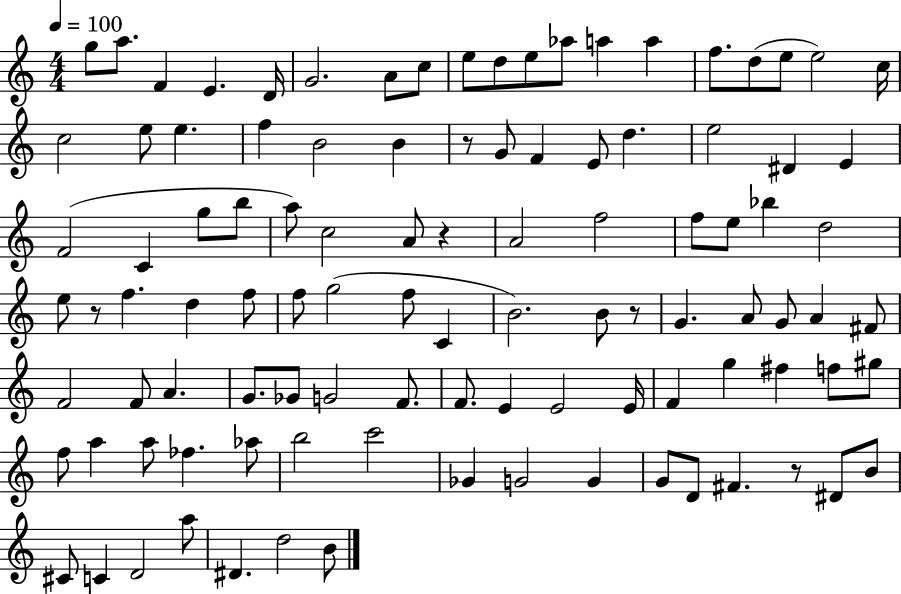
X:1
T:
M:4/4
L:1/8
Q:1/4=100
K:C
g a3/2 F2 E3 D/2 | G6 A c | e d e _a =a2 =a2 | f3/2 (d e e4) c/2 |
c4 e e3 | f2 B4 B2 | z G F2 E d3 | e4 ^D2 E2 |
(F4 C2 g b | a) c4 A z2 | A4 f4 | f e _b2 d4 |
e z f3 d2 f | f (g4 f C2 | B6) B z | G3 A G A2 ^F |
F4 F A3 | G3/2 _G =G4 F3/2 | F3/2 E2 E4 E/2 | F2 g2 ^f2 =f ^g |
f a2 a _f3 _a | b4 c'4 | _G2 =G4 =G2 | G D ^F3 z ^D B |
^C =C2 D4 a | ^D3 =d4 B |]